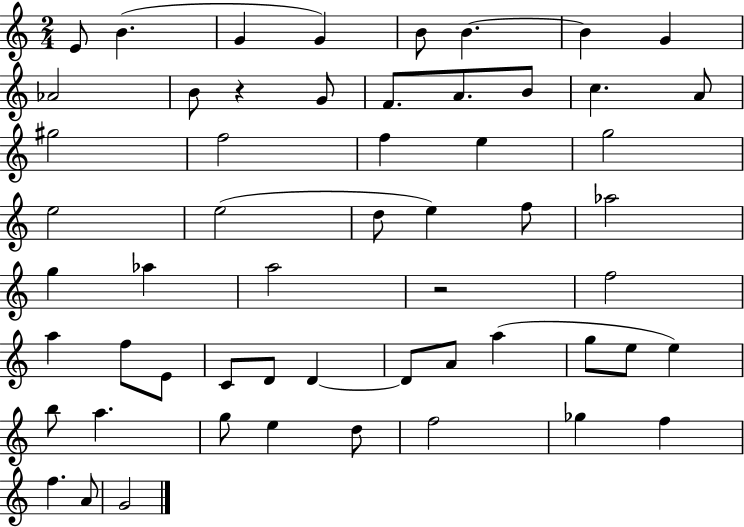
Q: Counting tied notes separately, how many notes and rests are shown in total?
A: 56